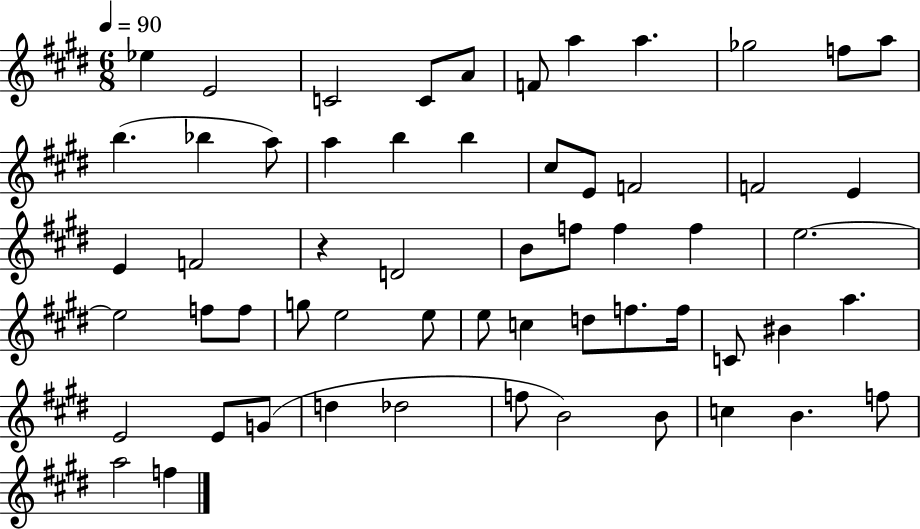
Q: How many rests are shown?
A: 1